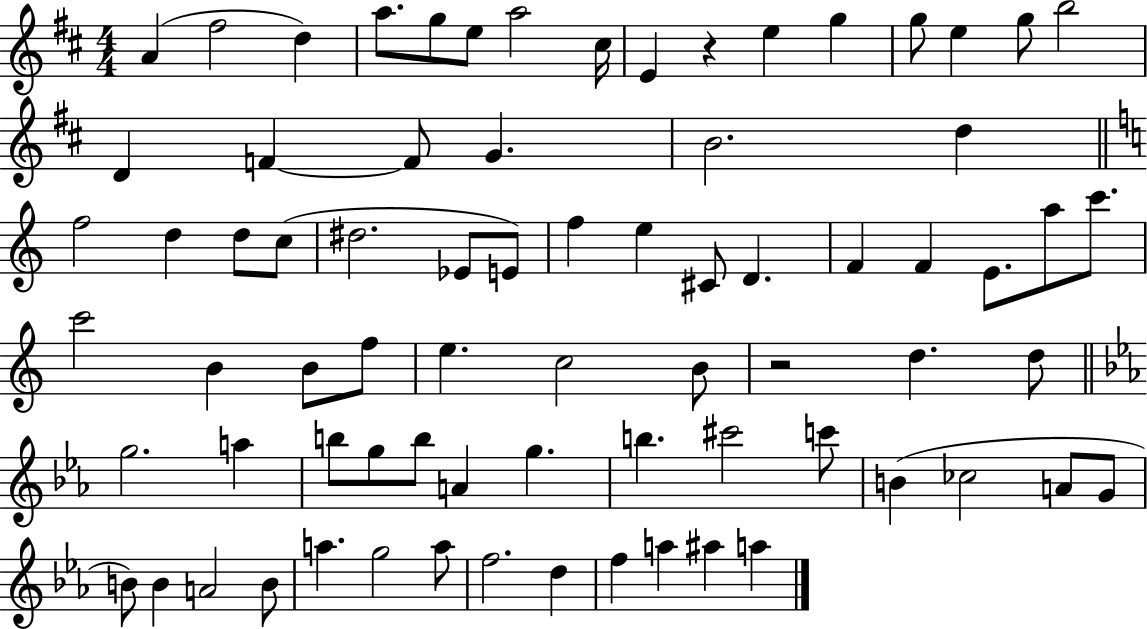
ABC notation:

X:1
T:
M:4/4
L:1/8
K:D
(A2 f4 d2) | a3/2 g e a4 c/2 | E2 z2 e2 g2 | g e2 g b4 |
D2 =F2- =F G3 | B6 d2 ||
K:Am
f4 d2 d (c | ^d6 _E =E) | f2 e2 ^C D3 | F2 F2 E3/2 a c'3/2 |
c'4 B2 B f | e3 c4 B | z4 d3 d ||
K:Cm
g6 =a2 | =b g =b =A2 g3 | =b3 ^c'4 =c' | (=B2 _c4 =A G |
=B) =B2 =A4 =B | =a3 g4 =a | f6 d2 | f2 =a2 ^a2 =a2 |]